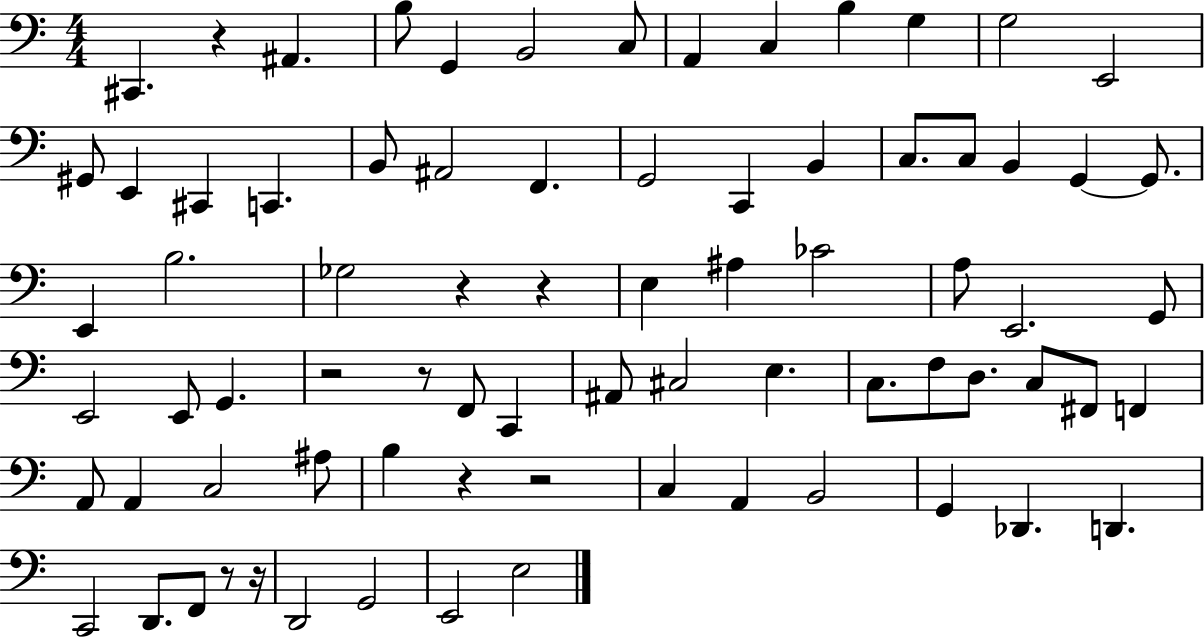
X:1
T:
M:4/4
L:1/8
K:C clef=bass
^C,,3 z2 ^A,,3 | B, G,,2 B,,4 C, | A,,2 C,2 B,2 G,2 | G,4 E,,4 |
^G,, E,,2 ^C,,2 =C,,3 | B,, ^A,,4 F,,3 | G,,4 C,,2 B,,2 | C,3/2 C, B,,2 G,,2- G,,3/2 |
E,,2 B,6 | _G,4 z2 z2 | E,2 ^A,2 _C4 | A, E,,6 G,, |
E,,4 E,, G,,3 | z4 z F,, C,,2 | ^A,, ^C,4 E,3 | C,3/2 F, D,3/2 C, ^F,, =F,,2 |
A,, A,,2 C,4 ^A, | B,2 z2 z4 | C,2 A,,2 B,,4 | G,,2 _D,,3 =D,,3 |
C,,4 D,,3/2 F,, z z/2 | D,,4 G,,4 | E,,4 E,4 |]